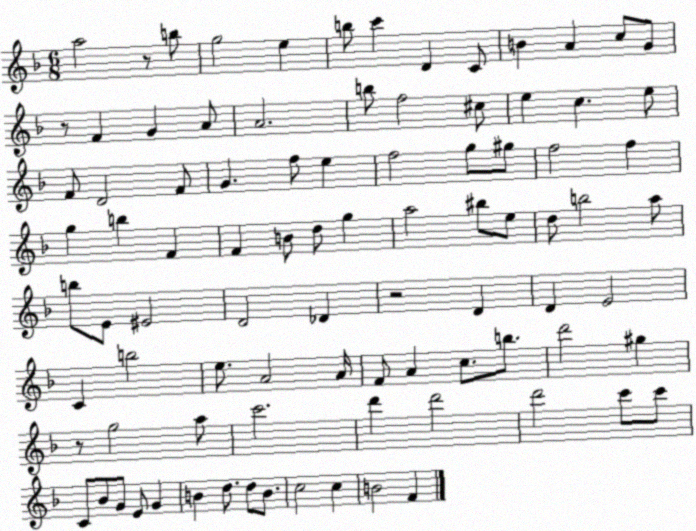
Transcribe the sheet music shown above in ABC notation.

X:1
T:
M:6/8
L:1/8
K:F
a4 z =b | g4 e2 | =b c'2 D2 C | =B2 A2 c G |
z F2 G2 A | A6 | =b f4 ^c | e2 c3 e |
F D4 F | G3 f e2 | f4 g ^g | f4 f2 |
g2 =b2 F2 | F2 =B d g2 | a4 ^b e | d =b4 a |
=b E ^E4 | D4 _D2 | z4 D2 | D2 E4 |
C2 =b4 | e3/2 A4 A/2 | F A2 c3/2 =b3/2 | d'4 ^g2 |
z g4 a | c'6 | d'2 d'4 | d'4 c' c' |
C B G E G2 | =B2 d3/2 d =B3/2 | c4 c2 | =B4 F2 |]